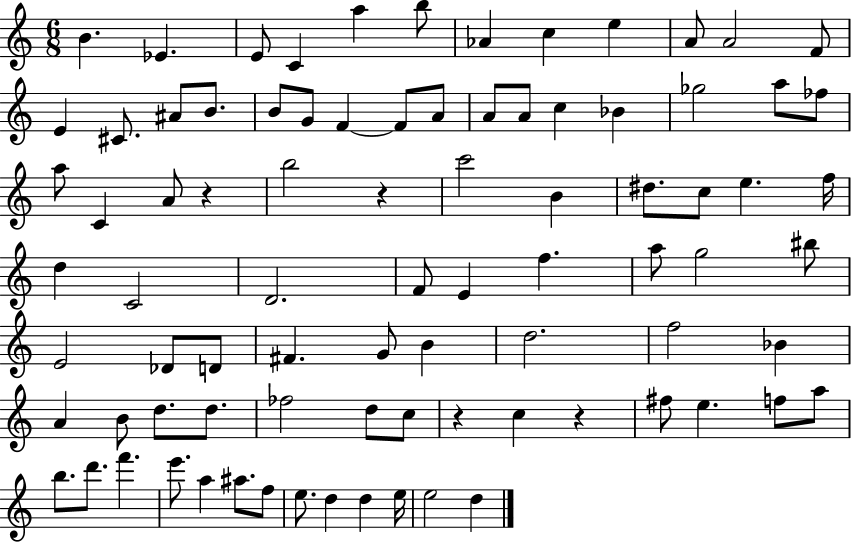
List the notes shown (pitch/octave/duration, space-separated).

B4/q. Eb4/q. E4/e C4/q A5/q B5/e Ab4/q C5/q E5/q A4/e A4/h F4/e E4/q C#4/e. A#4/e B4/e. B4/e G4/e F4/q F4/e A4/e A4/e A4/e C5/q Bb4/q Gb5/h A5/e Fb5/e A5/e C4/q A4/e R/q B5/h R/q C6/h B4/q D#5/e. C5/e E5/q. F5/s D5/q C4/h D4/h. F4/e E4/q F5/q. A5/e G5/h B#5/e E4/h Db4/e D4/e F#4/q. G4/e B4/q D5/h. F5/h Bb4/q A4/q B4/e D5/e. D5/e. Fb5/h D5/e C5/e R/q C5/q R/q F#5/e E5/q. F5/e A5/e B5/e. D6/e. F6/q. E6/e. A5/q A#5/e. F5/e E5/e. D5/q D5/q E5/s E5/h D5/q